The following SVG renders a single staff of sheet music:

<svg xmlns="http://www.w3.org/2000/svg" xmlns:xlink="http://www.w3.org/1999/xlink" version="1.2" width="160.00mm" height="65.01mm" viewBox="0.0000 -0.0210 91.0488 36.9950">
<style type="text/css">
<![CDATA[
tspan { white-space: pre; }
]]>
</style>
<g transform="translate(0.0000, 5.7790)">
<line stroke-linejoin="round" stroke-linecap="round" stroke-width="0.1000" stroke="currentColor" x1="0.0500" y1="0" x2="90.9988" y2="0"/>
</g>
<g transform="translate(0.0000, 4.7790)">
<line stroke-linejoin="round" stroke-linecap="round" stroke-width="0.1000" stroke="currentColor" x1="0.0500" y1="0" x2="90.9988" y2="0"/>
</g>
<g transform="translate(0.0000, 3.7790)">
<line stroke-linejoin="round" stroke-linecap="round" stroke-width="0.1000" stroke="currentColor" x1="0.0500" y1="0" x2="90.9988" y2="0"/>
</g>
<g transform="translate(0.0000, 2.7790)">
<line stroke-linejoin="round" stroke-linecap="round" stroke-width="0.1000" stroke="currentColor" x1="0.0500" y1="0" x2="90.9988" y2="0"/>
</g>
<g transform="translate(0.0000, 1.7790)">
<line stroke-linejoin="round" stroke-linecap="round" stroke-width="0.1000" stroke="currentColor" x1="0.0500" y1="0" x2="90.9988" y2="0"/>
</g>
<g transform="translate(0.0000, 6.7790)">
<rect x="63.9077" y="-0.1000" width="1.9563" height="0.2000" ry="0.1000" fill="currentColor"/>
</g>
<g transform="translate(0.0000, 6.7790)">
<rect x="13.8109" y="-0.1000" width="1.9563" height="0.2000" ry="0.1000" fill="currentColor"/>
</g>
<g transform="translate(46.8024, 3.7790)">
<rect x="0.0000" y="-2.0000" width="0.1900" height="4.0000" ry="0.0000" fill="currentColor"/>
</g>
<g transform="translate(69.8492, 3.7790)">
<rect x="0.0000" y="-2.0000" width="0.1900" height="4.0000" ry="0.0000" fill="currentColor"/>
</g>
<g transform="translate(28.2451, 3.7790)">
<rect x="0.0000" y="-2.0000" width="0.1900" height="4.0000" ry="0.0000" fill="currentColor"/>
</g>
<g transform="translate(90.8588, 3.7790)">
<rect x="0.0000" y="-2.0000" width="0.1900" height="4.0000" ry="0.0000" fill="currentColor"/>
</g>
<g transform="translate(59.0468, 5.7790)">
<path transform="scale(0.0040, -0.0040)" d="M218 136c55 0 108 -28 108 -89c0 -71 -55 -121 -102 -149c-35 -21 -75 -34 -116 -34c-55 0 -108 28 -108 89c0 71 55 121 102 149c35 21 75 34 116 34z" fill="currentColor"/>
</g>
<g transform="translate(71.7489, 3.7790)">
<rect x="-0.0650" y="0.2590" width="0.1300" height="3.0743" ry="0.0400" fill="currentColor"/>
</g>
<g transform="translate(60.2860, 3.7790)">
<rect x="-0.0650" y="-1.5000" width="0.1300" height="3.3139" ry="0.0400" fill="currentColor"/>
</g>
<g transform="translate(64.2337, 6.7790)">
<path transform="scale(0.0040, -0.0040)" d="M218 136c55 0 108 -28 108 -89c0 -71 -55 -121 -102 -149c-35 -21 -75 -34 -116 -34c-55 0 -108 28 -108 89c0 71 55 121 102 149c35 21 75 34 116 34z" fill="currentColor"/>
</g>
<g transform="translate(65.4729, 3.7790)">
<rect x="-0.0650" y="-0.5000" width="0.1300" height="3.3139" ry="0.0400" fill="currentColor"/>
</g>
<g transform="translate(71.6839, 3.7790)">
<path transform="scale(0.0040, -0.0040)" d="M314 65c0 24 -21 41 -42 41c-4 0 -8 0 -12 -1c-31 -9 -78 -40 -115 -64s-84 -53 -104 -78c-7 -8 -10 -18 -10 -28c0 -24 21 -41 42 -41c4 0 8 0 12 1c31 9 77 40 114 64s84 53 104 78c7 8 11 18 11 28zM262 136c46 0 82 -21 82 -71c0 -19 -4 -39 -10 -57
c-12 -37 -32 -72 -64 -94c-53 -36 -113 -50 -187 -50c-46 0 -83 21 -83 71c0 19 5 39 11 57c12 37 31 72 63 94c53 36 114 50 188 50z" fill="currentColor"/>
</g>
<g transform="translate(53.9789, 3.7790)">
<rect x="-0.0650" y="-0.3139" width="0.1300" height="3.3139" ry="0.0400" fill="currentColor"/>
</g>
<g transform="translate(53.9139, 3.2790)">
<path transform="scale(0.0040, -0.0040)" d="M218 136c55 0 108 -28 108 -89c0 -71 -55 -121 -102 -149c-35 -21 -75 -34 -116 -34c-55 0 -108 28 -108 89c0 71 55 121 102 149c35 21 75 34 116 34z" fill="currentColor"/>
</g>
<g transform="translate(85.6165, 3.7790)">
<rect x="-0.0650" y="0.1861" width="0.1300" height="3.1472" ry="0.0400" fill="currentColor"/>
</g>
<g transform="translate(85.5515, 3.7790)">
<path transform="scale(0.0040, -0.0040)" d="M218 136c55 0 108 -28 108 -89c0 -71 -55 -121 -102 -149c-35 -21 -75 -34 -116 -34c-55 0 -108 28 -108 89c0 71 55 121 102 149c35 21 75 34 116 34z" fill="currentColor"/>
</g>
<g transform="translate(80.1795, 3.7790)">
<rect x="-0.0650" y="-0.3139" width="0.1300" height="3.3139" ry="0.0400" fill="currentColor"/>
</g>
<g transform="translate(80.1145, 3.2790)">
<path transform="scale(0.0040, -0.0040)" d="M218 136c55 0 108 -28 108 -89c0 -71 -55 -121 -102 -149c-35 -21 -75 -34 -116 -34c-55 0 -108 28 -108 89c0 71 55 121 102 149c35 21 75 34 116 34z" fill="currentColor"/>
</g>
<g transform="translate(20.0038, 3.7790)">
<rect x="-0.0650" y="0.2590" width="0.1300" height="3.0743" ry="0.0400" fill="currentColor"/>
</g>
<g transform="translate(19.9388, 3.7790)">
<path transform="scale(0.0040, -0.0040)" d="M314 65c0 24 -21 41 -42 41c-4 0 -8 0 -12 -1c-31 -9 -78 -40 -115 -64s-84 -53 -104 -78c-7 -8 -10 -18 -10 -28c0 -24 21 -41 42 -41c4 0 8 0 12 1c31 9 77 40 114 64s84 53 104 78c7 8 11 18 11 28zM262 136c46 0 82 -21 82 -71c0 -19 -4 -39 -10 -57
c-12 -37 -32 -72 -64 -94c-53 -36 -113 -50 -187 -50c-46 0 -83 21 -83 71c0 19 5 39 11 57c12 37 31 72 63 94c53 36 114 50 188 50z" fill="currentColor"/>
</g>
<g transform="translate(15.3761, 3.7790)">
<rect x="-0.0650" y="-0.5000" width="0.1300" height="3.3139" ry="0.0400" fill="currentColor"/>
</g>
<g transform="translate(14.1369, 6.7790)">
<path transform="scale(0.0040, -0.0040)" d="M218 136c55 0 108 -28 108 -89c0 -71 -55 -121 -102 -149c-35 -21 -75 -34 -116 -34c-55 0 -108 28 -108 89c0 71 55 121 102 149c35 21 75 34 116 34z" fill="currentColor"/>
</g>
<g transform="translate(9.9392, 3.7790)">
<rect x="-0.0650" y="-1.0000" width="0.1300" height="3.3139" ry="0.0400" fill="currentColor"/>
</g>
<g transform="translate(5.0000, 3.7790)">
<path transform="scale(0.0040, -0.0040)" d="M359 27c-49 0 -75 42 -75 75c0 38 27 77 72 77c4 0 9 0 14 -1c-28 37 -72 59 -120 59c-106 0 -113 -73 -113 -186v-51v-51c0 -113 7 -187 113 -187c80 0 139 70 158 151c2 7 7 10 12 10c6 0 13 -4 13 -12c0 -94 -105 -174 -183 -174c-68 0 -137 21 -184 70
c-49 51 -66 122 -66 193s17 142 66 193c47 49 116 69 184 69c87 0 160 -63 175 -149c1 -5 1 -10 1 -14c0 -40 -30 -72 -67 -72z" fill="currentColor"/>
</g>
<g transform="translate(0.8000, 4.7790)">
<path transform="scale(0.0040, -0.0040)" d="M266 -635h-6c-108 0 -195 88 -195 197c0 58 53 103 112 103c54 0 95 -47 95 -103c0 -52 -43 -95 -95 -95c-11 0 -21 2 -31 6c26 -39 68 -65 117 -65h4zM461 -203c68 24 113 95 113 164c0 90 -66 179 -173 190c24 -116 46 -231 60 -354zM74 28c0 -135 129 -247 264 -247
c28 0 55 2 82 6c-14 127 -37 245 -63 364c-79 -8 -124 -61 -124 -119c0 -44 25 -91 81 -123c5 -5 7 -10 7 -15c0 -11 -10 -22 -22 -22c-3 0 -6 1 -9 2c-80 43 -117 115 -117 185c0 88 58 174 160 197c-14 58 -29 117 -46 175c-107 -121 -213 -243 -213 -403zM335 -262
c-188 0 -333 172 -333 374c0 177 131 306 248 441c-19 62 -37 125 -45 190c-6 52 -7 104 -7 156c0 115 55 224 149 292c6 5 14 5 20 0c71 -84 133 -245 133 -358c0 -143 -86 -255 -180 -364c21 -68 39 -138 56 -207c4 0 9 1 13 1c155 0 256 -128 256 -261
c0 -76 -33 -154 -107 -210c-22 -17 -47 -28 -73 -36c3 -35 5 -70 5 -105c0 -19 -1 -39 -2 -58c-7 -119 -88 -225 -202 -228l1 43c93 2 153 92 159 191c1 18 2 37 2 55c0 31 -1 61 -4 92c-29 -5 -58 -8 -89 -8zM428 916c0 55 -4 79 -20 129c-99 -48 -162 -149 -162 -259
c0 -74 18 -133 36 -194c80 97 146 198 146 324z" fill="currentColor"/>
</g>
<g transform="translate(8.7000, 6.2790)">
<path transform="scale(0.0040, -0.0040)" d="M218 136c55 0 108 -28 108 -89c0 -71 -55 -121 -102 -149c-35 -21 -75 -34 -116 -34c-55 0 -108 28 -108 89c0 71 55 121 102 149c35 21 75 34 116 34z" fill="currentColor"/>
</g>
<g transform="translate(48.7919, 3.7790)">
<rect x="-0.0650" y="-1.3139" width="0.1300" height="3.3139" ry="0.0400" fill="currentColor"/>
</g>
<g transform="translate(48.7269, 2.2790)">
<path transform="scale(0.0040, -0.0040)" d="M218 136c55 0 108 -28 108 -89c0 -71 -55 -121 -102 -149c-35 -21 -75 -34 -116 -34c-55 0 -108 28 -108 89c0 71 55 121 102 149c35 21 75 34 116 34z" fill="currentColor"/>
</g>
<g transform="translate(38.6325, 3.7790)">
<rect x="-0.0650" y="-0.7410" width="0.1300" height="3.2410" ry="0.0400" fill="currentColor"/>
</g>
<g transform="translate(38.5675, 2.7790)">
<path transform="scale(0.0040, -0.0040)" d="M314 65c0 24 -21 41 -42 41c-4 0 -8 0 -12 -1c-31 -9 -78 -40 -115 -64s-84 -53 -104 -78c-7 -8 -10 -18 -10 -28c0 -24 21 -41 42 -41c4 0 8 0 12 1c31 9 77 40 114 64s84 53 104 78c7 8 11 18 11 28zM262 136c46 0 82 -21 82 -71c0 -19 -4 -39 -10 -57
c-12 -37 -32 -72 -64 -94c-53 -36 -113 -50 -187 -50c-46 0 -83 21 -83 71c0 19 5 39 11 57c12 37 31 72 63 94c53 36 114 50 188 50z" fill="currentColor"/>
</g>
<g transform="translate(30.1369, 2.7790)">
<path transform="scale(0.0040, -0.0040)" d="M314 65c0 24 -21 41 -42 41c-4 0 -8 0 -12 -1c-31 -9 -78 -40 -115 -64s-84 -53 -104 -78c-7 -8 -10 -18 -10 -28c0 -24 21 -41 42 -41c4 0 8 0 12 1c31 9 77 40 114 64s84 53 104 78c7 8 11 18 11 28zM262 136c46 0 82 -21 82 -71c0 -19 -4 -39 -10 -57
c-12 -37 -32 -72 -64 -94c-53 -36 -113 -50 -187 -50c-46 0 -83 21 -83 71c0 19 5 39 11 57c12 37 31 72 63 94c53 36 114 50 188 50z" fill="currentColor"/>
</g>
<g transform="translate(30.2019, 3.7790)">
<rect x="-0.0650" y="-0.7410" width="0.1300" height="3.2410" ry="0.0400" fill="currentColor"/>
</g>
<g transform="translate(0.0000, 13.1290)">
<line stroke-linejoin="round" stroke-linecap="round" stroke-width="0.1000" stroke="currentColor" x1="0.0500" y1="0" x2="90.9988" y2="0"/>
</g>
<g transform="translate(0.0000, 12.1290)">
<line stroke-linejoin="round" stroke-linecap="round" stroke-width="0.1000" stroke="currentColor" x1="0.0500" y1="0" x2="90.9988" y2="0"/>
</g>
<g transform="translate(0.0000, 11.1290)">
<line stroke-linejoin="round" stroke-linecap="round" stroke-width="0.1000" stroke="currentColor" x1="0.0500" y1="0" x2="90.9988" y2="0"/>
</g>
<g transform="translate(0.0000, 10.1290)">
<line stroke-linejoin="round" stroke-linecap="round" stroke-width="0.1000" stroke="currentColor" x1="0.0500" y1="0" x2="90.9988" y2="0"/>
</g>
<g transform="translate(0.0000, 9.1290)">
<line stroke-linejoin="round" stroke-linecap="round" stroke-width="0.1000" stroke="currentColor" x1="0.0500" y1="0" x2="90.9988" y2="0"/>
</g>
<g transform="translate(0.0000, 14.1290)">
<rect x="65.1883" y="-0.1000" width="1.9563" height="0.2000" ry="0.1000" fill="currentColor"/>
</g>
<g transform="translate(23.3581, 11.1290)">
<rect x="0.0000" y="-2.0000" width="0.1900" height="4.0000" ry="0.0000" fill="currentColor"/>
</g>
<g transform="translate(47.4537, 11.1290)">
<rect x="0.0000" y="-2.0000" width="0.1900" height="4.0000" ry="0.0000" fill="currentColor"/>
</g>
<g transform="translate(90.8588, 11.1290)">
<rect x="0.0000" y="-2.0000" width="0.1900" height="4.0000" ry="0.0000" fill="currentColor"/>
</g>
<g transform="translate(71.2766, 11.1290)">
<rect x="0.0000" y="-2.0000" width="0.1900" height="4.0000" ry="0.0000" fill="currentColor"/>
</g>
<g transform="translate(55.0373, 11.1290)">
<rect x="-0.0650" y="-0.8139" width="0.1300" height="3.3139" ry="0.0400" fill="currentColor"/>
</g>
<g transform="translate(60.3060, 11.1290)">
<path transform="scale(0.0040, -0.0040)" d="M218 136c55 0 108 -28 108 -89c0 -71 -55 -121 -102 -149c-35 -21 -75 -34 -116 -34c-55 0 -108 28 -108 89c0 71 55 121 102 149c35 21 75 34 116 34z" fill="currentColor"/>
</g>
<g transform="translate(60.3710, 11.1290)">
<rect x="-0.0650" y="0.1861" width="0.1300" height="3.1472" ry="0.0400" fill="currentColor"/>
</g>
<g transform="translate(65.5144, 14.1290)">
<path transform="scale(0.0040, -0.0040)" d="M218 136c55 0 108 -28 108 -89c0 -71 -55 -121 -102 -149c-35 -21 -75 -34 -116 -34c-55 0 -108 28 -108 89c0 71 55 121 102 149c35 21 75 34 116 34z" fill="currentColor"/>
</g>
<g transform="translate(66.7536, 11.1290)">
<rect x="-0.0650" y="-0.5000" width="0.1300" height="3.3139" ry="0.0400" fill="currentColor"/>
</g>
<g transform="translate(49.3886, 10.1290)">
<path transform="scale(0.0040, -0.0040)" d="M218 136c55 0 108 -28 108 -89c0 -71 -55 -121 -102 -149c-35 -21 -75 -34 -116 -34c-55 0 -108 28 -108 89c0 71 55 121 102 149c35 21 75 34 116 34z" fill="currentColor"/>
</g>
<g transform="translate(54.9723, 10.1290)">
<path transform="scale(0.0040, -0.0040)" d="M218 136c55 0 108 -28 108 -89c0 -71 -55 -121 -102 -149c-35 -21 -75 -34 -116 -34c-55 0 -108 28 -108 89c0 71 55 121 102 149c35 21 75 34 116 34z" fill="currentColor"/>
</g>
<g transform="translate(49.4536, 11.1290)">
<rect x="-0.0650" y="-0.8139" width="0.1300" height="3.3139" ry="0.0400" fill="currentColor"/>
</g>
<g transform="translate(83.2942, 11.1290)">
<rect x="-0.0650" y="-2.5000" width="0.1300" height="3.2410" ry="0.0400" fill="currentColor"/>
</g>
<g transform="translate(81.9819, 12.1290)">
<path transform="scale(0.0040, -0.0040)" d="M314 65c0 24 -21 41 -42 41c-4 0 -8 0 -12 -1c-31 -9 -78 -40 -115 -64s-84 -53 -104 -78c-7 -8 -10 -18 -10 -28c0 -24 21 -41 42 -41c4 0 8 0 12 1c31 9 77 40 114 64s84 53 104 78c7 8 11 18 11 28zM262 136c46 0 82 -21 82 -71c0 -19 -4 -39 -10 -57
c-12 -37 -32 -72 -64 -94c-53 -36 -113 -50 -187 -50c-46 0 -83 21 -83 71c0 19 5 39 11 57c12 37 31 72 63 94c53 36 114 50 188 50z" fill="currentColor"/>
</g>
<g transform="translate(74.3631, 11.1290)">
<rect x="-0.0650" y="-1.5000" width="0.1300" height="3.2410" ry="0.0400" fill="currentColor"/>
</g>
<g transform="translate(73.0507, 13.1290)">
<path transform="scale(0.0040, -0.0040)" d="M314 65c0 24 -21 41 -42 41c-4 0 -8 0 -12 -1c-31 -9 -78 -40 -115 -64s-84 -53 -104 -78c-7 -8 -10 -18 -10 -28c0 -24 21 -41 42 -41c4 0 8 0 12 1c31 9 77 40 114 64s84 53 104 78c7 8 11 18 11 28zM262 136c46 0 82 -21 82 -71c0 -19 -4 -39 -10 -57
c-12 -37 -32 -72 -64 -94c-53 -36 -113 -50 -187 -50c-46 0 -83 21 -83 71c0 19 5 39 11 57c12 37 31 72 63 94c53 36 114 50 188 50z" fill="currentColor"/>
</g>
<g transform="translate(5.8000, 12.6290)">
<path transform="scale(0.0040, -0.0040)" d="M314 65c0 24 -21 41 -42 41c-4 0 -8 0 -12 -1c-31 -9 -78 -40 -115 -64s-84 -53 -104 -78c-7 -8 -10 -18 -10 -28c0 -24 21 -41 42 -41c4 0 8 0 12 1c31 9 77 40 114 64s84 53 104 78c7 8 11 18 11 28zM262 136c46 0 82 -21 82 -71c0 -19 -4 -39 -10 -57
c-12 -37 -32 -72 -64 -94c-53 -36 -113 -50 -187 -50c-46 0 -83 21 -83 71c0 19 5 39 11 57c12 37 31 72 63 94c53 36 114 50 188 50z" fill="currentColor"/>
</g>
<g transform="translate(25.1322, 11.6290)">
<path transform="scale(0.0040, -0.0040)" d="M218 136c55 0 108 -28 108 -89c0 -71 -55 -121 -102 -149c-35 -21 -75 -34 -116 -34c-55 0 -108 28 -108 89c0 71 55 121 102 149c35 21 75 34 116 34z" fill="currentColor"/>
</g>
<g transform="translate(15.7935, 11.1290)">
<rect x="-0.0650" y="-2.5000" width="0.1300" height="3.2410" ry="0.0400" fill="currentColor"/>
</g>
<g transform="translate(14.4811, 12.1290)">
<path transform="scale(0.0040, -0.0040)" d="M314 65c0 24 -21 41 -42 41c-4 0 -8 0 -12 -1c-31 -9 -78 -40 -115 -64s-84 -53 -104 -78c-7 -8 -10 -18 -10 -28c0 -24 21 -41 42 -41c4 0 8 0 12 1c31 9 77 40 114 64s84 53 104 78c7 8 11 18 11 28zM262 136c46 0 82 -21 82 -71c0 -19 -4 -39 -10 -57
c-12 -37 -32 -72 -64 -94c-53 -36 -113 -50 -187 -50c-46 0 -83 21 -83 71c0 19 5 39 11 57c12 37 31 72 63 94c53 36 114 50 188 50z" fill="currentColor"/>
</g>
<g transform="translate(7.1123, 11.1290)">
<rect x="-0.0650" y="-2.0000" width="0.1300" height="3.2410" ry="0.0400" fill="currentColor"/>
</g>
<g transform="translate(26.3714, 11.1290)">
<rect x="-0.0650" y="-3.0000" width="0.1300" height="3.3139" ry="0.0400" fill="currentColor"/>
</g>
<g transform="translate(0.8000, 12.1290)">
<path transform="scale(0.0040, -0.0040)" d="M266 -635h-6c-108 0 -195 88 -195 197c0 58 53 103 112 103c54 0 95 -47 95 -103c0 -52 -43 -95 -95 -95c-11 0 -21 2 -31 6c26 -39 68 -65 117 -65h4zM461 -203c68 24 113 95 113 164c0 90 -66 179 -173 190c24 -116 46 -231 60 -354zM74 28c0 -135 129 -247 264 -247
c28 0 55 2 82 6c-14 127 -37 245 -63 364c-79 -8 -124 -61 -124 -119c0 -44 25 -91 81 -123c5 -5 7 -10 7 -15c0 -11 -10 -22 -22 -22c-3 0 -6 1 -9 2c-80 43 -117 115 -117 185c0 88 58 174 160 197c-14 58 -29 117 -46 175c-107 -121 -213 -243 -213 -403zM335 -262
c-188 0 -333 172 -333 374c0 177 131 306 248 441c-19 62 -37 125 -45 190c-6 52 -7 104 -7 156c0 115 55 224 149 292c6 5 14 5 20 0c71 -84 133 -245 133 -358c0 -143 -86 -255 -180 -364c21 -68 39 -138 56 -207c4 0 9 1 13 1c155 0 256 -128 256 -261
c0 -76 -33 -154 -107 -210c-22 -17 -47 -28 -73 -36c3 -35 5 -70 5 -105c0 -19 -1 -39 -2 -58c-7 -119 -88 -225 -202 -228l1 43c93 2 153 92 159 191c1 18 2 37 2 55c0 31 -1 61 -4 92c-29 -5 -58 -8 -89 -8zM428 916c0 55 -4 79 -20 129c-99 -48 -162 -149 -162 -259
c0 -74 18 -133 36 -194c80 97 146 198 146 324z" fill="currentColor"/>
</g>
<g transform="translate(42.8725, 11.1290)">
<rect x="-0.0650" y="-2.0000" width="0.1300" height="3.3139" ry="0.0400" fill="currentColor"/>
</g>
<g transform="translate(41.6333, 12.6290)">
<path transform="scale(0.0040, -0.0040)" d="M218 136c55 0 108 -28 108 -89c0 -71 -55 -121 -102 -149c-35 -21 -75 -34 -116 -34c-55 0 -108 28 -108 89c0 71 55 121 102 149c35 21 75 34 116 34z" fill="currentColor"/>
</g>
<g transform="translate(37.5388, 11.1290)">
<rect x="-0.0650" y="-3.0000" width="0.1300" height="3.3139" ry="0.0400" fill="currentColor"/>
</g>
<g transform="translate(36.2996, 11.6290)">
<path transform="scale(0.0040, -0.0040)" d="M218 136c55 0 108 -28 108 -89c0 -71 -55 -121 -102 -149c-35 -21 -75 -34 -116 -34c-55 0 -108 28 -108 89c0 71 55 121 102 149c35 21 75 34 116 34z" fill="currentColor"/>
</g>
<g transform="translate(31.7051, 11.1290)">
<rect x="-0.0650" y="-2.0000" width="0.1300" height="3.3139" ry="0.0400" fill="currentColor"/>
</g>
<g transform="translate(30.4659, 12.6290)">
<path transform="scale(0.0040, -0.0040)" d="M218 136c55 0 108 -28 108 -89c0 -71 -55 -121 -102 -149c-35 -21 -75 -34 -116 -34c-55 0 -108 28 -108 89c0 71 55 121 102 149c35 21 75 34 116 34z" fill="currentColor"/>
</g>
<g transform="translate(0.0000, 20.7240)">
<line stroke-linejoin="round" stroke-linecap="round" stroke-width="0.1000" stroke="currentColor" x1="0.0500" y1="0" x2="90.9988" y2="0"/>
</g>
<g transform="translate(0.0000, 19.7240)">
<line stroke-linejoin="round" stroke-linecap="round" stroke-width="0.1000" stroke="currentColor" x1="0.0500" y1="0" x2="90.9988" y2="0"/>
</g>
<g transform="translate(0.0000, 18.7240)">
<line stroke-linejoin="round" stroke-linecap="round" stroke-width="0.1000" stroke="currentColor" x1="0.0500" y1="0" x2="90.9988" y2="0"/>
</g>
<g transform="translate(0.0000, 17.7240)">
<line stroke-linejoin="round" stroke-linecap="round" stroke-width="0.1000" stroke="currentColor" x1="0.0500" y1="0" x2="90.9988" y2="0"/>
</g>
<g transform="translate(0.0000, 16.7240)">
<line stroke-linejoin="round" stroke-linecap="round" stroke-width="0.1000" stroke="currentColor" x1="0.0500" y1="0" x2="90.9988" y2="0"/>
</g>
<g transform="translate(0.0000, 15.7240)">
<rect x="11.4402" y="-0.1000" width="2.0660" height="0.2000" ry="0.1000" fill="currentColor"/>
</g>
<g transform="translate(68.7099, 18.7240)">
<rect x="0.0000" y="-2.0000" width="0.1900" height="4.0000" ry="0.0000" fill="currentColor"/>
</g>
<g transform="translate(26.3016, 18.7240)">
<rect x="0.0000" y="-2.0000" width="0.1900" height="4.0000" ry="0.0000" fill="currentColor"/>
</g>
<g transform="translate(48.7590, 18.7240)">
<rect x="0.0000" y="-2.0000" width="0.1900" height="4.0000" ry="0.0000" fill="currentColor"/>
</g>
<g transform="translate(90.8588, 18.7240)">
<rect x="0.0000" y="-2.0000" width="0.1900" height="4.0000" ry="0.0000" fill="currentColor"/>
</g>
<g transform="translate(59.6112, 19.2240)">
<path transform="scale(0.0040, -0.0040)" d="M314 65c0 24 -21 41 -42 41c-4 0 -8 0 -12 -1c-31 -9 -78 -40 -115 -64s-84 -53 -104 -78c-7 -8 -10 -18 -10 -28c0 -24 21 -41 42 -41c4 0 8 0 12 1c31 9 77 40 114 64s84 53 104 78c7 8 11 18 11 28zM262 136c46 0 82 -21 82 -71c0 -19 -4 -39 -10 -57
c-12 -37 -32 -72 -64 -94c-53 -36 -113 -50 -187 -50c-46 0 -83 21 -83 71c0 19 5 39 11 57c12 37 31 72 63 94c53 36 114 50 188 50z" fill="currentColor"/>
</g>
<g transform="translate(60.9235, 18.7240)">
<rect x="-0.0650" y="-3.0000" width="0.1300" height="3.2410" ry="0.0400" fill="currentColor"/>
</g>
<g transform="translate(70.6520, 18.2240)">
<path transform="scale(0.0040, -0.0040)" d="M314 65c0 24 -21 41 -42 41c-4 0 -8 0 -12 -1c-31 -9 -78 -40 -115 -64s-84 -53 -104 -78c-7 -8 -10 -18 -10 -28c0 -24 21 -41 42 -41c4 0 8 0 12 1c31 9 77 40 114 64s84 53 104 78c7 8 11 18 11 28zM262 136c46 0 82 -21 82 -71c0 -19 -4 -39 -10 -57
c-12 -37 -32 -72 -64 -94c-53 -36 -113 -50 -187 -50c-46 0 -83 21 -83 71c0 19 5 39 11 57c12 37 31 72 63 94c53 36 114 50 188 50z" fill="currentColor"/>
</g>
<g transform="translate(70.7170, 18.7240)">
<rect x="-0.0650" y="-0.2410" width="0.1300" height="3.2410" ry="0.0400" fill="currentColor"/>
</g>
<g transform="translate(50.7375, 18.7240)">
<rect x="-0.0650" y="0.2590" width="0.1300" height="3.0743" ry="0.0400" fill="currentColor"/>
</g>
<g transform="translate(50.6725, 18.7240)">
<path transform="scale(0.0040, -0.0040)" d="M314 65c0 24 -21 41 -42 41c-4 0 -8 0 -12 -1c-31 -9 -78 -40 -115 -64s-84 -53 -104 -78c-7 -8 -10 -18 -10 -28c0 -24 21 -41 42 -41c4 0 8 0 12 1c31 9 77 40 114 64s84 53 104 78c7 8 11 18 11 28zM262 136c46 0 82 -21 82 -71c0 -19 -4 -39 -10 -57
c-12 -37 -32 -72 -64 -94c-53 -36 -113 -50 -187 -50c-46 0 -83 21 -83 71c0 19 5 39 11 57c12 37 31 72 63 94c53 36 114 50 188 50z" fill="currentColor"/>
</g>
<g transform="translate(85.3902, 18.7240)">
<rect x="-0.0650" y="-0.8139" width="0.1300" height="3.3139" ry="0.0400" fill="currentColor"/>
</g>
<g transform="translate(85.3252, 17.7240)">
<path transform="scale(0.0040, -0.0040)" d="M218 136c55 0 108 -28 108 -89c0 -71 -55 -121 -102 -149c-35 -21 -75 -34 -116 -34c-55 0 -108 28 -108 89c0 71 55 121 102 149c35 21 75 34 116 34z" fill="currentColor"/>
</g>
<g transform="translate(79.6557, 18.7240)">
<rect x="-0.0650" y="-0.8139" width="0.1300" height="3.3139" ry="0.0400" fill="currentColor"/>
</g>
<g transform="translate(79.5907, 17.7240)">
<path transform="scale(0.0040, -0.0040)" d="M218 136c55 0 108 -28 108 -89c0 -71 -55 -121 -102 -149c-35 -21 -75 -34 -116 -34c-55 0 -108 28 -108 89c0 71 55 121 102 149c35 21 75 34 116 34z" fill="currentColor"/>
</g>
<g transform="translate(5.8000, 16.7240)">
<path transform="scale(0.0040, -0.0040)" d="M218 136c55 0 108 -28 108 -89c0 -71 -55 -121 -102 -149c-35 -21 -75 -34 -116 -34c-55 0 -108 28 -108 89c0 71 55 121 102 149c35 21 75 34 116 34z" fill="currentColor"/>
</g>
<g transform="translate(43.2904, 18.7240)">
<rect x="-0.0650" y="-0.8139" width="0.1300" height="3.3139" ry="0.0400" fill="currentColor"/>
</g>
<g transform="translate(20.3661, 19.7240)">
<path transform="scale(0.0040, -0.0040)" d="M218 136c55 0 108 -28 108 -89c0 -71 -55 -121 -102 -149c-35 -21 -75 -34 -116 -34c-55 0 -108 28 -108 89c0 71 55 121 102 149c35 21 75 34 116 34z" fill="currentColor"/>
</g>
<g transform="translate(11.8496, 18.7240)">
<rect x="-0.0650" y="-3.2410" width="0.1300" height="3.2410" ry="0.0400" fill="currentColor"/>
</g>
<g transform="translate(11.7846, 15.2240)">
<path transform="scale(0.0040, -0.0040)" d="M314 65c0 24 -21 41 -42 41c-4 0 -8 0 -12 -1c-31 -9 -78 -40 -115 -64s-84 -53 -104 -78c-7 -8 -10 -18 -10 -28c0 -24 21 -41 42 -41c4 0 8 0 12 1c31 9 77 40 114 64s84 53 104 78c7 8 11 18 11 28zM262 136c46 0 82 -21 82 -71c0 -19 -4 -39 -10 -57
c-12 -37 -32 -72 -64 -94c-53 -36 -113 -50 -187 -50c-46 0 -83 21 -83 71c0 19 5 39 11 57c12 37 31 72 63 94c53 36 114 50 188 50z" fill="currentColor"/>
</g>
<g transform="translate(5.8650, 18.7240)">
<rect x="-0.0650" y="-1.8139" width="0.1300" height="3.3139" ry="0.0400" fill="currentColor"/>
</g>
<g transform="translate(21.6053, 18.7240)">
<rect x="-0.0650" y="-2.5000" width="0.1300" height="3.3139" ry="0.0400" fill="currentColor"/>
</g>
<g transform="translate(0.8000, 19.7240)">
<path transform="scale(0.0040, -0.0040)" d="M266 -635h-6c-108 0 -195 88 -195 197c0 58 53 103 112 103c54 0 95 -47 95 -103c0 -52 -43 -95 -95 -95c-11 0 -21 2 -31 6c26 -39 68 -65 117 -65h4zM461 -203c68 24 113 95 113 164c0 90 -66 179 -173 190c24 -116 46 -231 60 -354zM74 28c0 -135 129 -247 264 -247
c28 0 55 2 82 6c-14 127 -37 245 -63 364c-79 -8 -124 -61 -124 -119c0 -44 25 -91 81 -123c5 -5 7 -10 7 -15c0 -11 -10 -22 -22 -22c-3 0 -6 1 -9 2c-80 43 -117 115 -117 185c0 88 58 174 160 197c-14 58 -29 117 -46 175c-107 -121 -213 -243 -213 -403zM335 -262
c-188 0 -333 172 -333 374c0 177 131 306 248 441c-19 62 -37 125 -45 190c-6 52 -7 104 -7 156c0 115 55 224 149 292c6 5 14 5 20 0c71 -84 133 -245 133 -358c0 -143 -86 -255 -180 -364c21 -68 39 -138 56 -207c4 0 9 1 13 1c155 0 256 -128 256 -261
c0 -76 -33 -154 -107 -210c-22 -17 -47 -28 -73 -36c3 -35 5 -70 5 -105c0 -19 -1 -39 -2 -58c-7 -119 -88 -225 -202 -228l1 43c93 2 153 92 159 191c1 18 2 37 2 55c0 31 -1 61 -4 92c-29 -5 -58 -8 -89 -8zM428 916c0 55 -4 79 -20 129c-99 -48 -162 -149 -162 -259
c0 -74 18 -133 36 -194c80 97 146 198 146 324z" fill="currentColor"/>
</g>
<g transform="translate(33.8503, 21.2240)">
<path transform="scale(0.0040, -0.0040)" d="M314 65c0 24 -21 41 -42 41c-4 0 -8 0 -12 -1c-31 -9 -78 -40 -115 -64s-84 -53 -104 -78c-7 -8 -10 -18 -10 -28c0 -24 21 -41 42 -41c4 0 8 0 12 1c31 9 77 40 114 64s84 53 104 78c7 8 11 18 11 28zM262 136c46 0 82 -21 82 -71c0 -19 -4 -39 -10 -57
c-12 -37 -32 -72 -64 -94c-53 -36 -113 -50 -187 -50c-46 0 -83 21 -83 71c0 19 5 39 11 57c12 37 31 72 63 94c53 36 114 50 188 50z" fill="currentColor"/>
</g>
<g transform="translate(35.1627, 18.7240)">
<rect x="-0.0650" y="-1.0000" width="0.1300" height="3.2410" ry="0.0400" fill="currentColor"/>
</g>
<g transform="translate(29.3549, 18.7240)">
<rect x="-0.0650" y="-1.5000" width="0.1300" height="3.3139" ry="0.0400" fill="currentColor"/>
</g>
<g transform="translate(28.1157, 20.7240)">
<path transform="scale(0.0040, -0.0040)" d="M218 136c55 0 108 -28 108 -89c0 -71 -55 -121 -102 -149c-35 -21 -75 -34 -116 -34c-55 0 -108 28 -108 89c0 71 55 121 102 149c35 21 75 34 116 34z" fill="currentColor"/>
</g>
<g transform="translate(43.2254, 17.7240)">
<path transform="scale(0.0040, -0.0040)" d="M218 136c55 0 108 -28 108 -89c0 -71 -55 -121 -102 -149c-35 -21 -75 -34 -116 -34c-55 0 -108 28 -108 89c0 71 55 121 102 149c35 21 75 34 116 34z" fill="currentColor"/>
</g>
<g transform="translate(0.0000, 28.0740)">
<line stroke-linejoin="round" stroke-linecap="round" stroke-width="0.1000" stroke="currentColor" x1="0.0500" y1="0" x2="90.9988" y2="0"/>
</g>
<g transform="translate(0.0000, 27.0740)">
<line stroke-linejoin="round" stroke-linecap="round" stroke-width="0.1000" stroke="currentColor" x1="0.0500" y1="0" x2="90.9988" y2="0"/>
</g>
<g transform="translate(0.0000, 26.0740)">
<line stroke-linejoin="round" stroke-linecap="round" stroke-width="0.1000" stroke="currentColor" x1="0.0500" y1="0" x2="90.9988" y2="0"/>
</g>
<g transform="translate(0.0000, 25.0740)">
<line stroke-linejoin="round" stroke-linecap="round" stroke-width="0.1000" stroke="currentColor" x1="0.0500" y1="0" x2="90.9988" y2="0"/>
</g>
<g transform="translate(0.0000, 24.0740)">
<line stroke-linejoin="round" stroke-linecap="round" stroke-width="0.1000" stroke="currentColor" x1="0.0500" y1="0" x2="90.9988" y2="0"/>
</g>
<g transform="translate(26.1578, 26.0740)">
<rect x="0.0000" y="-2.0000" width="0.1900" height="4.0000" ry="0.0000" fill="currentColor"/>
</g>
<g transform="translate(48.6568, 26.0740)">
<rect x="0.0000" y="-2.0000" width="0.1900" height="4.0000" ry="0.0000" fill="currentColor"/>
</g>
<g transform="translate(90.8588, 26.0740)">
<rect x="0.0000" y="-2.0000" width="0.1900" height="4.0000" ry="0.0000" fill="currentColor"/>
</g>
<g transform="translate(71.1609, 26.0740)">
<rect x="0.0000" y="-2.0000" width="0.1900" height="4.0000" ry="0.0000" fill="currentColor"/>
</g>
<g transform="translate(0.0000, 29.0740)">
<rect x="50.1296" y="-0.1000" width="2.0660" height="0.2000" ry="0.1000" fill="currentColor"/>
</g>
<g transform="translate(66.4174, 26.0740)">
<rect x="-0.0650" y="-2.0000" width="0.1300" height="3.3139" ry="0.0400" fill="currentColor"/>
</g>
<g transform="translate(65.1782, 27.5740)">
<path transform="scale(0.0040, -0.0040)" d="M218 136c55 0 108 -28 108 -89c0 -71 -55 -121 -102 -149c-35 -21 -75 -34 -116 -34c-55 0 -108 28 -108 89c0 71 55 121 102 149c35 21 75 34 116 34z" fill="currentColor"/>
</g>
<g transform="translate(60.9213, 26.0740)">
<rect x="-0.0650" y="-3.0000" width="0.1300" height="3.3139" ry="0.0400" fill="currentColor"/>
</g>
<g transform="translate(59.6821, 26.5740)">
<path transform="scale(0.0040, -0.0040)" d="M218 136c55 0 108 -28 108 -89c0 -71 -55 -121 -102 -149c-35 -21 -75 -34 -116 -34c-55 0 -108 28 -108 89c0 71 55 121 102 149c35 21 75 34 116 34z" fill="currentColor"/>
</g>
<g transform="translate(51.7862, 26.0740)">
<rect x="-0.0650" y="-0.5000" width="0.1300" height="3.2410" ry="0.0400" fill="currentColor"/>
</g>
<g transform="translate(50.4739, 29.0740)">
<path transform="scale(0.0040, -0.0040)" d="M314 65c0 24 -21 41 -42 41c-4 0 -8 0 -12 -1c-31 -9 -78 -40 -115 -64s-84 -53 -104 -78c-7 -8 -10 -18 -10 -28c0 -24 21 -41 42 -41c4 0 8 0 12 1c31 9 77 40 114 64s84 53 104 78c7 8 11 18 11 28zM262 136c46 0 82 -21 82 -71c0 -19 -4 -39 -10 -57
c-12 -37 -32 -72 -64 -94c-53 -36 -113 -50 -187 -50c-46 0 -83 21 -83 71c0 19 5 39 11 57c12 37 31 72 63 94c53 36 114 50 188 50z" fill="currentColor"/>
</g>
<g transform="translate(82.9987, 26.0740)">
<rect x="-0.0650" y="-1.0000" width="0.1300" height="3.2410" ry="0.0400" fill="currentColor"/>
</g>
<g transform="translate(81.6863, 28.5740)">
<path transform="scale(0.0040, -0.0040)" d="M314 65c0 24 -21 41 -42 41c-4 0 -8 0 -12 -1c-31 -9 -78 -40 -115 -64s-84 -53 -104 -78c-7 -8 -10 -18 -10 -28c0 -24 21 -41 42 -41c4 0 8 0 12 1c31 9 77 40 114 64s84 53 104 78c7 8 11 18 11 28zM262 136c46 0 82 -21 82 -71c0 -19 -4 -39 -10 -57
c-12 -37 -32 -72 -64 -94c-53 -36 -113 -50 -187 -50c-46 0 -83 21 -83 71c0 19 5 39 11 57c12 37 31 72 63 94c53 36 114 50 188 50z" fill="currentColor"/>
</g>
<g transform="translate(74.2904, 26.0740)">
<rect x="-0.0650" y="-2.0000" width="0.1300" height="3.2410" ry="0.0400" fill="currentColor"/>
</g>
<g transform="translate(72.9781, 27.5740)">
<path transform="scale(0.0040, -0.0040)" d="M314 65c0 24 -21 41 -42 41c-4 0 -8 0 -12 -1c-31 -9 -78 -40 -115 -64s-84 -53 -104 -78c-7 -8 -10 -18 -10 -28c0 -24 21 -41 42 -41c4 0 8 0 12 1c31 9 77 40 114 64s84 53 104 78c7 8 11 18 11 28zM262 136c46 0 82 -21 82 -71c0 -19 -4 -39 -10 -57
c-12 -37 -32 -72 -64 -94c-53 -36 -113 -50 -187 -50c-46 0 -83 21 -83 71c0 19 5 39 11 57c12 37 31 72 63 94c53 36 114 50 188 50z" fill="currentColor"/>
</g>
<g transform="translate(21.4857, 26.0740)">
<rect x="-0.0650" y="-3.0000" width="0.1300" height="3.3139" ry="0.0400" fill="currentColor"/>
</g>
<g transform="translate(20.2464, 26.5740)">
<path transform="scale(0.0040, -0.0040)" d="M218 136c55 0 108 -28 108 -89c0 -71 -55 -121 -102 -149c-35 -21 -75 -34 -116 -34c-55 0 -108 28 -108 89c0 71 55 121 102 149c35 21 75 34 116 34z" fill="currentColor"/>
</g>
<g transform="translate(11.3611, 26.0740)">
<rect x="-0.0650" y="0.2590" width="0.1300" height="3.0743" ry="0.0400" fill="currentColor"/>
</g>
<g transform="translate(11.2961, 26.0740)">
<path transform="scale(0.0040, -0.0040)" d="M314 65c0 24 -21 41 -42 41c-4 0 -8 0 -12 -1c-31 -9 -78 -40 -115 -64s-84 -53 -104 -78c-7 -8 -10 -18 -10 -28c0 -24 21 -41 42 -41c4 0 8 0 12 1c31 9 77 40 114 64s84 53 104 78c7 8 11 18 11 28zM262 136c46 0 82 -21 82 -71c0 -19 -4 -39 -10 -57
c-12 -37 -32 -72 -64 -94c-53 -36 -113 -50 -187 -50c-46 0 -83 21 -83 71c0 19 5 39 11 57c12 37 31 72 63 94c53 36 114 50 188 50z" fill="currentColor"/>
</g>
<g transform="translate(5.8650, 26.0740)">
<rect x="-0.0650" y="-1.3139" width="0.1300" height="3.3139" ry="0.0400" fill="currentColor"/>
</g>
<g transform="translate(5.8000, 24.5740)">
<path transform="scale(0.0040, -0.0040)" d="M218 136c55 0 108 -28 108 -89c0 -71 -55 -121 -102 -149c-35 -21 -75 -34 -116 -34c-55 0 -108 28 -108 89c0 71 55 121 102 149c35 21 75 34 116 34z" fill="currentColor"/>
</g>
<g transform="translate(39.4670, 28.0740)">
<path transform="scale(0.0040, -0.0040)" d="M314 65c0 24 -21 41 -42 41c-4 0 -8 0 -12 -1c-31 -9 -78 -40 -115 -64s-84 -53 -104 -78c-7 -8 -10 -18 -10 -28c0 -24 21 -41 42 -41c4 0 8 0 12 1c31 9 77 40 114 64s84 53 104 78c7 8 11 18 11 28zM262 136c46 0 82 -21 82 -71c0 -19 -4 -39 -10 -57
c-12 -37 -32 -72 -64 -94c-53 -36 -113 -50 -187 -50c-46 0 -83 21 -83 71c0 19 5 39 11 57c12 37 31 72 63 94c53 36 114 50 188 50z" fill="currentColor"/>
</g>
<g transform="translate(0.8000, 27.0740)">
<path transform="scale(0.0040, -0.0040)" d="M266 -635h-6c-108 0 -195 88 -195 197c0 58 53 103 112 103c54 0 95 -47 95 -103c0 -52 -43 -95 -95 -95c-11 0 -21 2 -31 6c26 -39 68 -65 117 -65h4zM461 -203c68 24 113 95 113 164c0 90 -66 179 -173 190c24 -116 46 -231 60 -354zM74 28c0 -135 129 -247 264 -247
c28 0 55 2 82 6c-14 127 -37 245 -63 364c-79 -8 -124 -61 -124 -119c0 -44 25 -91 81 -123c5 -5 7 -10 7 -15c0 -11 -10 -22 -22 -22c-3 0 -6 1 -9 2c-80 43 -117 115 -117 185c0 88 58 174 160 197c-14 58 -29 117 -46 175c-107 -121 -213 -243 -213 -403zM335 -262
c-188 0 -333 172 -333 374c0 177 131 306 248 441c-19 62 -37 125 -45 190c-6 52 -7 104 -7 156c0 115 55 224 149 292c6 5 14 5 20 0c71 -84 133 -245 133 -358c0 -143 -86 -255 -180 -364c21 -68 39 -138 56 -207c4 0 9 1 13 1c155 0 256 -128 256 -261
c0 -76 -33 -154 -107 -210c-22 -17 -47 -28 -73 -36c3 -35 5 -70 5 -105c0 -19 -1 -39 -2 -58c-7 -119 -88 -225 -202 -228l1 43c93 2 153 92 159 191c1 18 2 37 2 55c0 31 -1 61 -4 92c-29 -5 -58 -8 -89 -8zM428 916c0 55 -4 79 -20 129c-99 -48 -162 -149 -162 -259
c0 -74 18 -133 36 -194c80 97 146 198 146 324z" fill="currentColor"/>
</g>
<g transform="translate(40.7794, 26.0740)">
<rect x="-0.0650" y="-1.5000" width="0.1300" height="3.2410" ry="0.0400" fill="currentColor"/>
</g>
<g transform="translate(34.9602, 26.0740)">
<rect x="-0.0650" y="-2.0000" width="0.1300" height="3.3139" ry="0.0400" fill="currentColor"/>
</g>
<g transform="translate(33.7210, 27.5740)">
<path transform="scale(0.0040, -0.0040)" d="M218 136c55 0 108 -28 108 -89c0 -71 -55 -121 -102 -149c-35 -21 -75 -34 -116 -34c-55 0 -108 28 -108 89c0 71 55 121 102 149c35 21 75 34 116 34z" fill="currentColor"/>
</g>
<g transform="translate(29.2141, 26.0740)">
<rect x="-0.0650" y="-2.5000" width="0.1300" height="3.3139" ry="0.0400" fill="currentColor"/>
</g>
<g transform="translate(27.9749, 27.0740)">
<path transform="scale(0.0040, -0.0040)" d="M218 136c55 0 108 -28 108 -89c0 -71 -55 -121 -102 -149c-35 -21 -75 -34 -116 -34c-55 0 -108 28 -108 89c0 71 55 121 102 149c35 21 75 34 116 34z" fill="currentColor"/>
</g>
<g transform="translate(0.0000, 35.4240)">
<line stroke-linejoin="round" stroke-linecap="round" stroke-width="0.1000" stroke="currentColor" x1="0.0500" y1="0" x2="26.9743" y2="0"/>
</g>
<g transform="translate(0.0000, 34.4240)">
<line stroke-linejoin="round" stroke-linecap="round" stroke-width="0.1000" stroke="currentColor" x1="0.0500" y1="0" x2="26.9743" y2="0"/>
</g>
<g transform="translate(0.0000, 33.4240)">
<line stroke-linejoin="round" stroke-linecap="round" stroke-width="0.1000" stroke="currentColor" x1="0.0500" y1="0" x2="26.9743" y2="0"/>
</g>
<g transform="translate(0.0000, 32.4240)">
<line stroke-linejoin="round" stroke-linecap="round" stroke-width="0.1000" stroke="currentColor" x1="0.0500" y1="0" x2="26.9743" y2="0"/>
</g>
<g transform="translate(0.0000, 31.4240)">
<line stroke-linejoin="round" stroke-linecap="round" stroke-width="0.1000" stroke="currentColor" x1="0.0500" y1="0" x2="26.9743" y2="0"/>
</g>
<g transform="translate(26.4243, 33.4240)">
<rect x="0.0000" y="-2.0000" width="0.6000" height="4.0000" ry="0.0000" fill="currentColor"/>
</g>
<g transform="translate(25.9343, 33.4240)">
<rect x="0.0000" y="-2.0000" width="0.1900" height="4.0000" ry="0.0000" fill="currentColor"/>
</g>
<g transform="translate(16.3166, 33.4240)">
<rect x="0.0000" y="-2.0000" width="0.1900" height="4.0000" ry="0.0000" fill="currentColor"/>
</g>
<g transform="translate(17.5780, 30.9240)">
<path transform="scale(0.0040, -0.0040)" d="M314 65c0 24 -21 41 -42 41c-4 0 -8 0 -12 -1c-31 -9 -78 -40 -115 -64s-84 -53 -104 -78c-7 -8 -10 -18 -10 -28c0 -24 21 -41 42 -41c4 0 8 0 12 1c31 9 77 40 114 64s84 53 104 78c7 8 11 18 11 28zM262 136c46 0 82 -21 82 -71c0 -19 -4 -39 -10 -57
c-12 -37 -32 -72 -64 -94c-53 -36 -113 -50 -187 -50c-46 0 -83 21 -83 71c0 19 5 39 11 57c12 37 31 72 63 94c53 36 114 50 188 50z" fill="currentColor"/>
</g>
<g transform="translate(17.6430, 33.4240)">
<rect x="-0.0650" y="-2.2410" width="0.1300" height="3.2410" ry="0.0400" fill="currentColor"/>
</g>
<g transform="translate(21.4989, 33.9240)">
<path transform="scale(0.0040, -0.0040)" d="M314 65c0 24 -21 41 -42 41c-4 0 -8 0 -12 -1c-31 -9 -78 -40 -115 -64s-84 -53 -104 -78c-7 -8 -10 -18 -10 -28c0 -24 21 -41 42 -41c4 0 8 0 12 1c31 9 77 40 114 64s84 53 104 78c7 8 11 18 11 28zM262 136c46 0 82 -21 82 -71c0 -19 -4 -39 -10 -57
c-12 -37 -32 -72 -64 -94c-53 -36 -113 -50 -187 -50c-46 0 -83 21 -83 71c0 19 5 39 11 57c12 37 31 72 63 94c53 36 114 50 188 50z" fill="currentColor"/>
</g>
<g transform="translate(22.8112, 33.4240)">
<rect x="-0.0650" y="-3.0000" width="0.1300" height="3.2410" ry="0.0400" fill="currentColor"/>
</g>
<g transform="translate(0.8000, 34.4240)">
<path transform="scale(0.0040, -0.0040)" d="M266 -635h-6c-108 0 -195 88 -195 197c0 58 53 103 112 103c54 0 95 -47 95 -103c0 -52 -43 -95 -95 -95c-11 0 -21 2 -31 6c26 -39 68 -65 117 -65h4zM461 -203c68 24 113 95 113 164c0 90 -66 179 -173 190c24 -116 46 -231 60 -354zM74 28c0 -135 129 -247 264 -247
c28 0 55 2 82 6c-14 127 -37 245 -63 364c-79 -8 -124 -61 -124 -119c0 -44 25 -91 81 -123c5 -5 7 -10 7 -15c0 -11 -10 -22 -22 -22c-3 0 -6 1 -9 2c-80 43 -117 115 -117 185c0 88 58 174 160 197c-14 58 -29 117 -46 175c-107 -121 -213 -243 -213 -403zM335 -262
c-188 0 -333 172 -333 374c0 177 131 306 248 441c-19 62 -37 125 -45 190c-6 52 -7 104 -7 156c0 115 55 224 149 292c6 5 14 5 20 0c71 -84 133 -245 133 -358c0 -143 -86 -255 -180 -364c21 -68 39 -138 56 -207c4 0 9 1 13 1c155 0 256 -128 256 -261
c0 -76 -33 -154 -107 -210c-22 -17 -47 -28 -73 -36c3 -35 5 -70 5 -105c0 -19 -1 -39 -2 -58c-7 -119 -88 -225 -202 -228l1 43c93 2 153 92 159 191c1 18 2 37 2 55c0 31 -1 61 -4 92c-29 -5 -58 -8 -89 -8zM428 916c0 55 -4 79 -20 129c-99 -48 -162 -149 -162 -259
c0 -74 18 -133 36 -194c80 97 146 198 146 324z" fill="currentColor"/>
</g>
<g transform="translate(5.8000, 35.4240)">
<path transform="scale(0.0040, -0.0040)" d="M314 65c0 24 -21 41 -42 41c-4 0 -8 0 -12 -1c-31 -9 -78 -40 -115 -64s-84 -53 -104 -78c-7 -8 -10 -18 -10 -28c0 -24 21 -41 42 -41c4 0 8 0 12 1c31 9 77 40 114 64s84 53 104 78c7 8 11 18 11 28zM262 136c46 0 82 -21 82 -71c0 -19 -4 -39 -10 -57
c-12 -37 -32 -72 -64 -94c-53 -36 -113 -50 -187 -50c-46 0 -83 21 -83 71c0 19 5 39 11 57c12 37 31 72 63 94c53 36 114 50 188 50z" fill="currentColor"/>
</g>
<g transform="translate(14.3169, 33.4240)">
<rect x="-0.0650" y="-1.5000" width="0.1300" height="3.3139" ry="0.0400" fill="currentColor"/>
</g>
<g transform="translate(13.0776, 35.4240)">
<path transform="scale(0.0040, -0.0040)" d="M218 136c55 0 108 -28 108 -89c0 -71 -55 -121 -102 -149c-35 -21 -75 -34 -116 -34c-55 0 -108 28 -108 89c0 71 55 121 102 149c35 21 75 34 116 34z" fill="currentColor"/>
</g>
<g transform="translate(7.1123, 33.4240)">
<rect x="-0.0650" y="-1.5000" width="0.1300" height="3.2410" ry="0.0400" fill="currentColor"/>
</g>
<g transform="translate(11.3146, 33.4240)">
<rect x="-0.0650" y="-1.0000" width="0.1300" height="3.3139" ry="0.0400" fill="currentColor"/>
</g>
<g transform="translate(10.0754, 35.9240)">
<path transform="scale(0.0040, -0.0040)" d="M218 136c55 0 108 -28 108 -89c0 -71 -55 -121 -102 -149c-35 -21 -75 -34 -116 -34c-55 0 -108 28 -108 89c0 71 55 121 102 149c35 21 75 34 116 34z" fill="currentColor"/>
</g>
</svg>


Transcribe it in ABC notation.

X:1
T:
M:C
L:1/8
K:C
D2 C2 B4 | d4 d4 | e2 c2 E2 C2 | B4 c2 B2 |
F4 G4 | A2 F2 A2 F2 | d2 d2 B2 C2 | E4 G4 |
f2 b4 G2 | E2 D4 d2 | B4 A4 | c4 d2 d2 |
e2 B4 A2 | G2 F2 E4 | C4 A2 F2 | F4 D4 |
E4 D2 E2 | g4 A4 |]